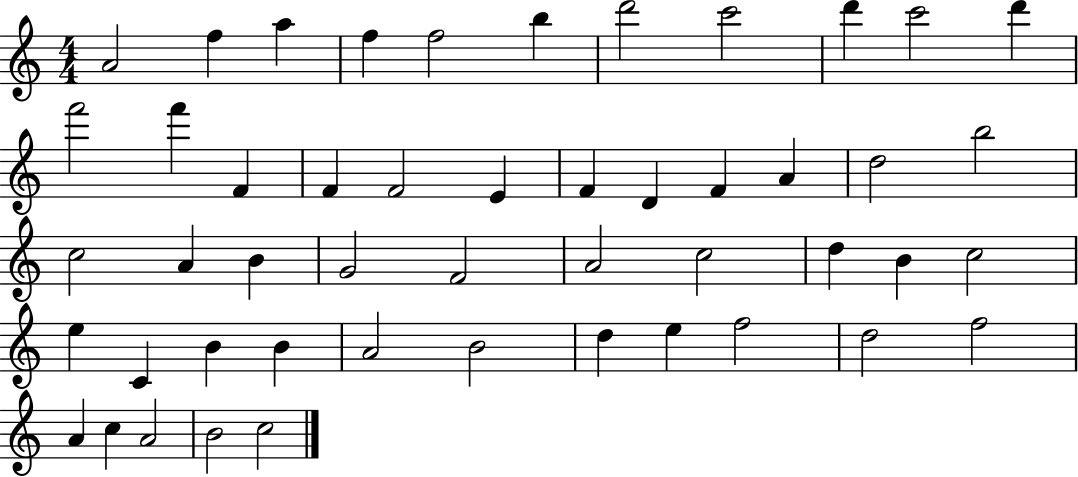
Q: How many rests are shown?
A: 0